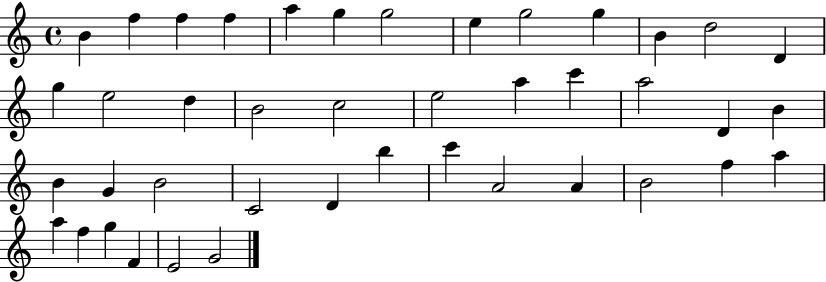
B4/q F5/q F5/q F5/q A5/q G5/q G5/h E5/q G5/h G5/q B4/q D5/h D4/q G5/q E5/h D5/q B4/h C5/h E5/h A5/q C6/q A5/h D4/q B4/q B4/q G4/q B4/h C4/h D4/q B5/q C6/q A4/h A4/q B4/h F5/q A5/q A5/q F5/q G5/q F4/q E4/h G4/h